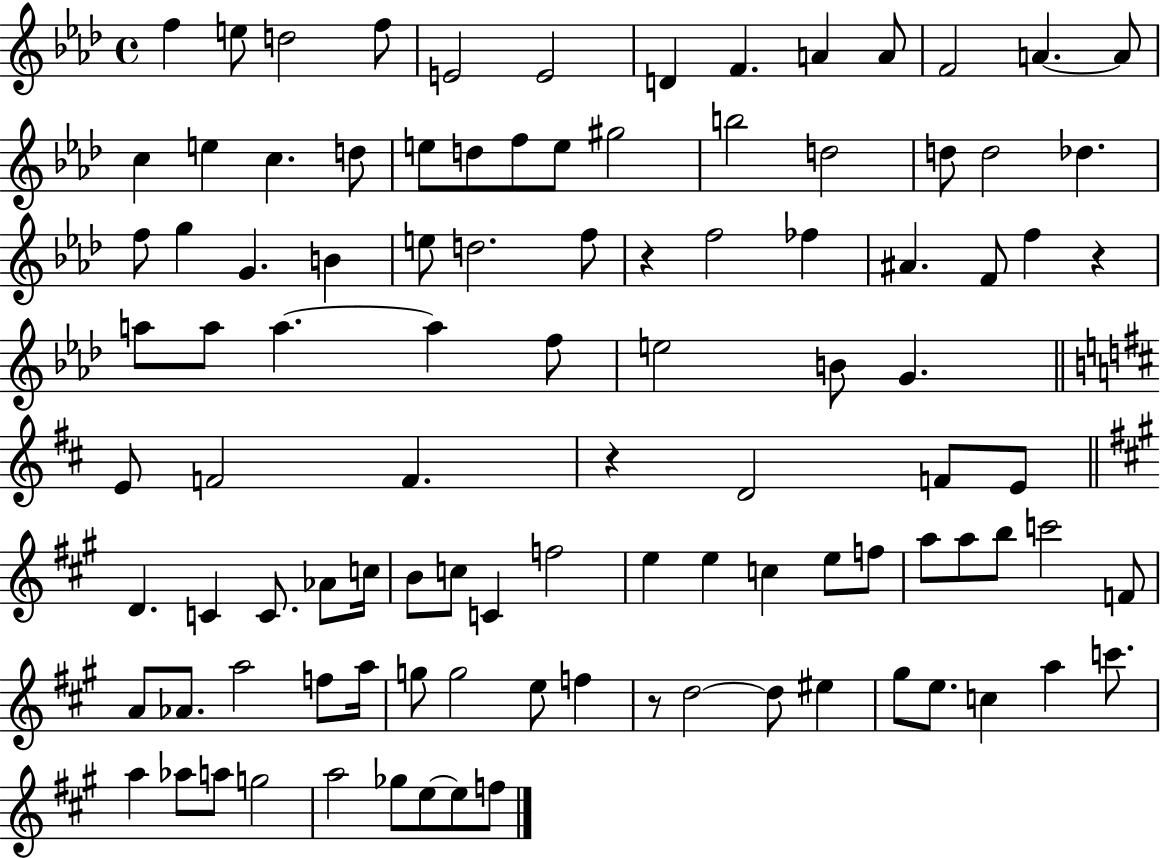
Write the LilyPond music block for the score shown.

{
  \clef treble
  \time 4/4
  \defaultTimeSignature
  \key aes \major
  f''4 e''8 d''2 f''8 | e'2 e'2 | d'4 f'4. a'4 a'8 | f'2 a'4.~ a'8 | \break c''4 e''4 c''4. d''8 | e''8 d''8 f''8 e''8 gis''2 | b''2 d''2 | d''8 d''2 des''4. | \break f''8 g''4 g'4. b'4 | e''8 d''2. f''8 | r4 f''2 fes''4 | ais'4. f'8 f''4 r4 | \break a''8 a''8 a''4.~ a''4 f''8 | e''2 b'8 g'4. | \bar "||" \break \key b \minor e'8 f'2 f'4. | r4 d'2 f'8 e'8 | \bar "||" \break \key a \major d'4. c'4 c'8. aes'8 c''16 | b'8 c''8 c'4 f''2 | e''4 e''4 c''4 e''8 f''8 | a''8 a''8 b''8 c'''2 f'8 | \break a'8 aes'8. a''2 f''8 a''16 | g''8 g''2 e''8 f''4 | r8 d''2~ d''8 eis''4 | gis''8 e''8. c''4 a''4 c'''8. | \break a''4 aes''8 a''8 g''2 | a''2 ges''8 e''8~ e''8 f''8 | \bar "|."
}